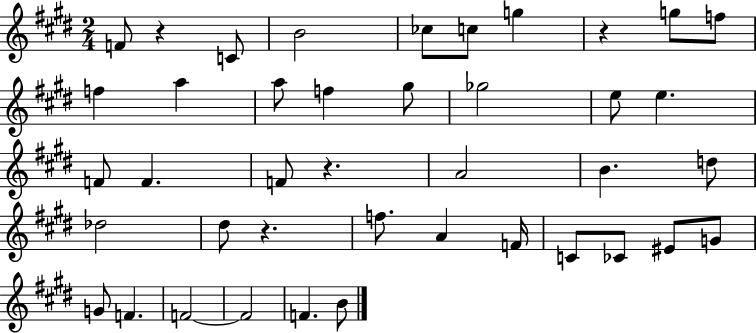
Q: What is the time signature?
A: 2/4